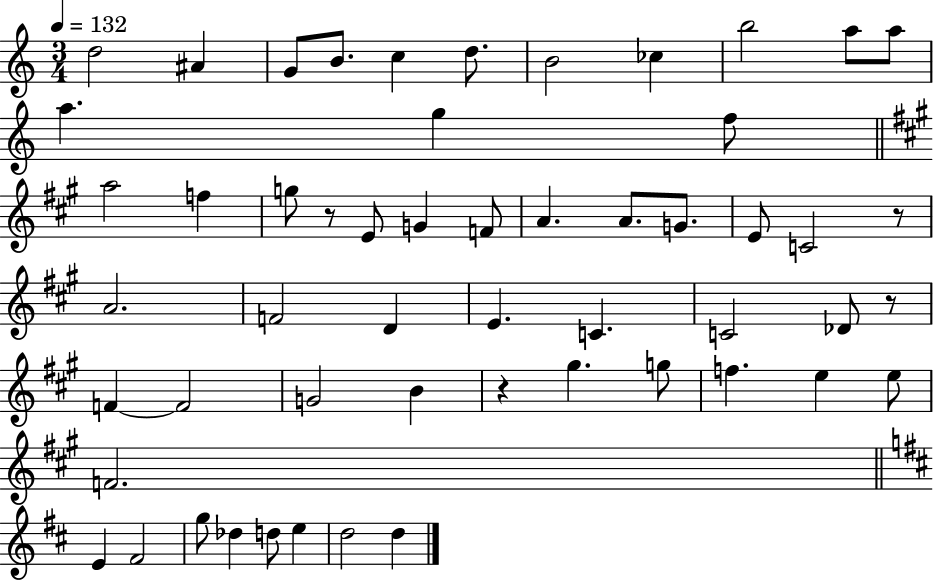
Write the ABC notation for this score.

X:1
T:
M:3/4
L:1/8
Q:1/4=132
K:C
d4 ^A2 | G B3/2 c2 d3/2 | B4 _c2 | b4 a a |
a3 g2 f ||
K:A
a4 =f2 | =g z E =G2 =F | A3 A3/2 =G3/2 | E =C4 z |
A6 | =F4 D2 | E3 =C3 | =C4 _D z |
=F2- =F4 | =G4 B2 | z2 g3 =g | =f3 e2 e |
=F6 ||
K:D
E2 F4 | g _d2 =d e2 | d4 d2 |]